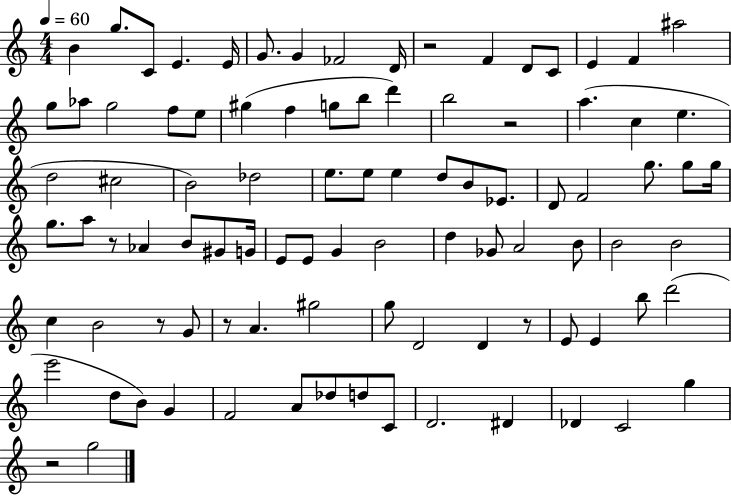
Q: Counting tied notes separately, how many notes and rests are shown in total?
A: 94